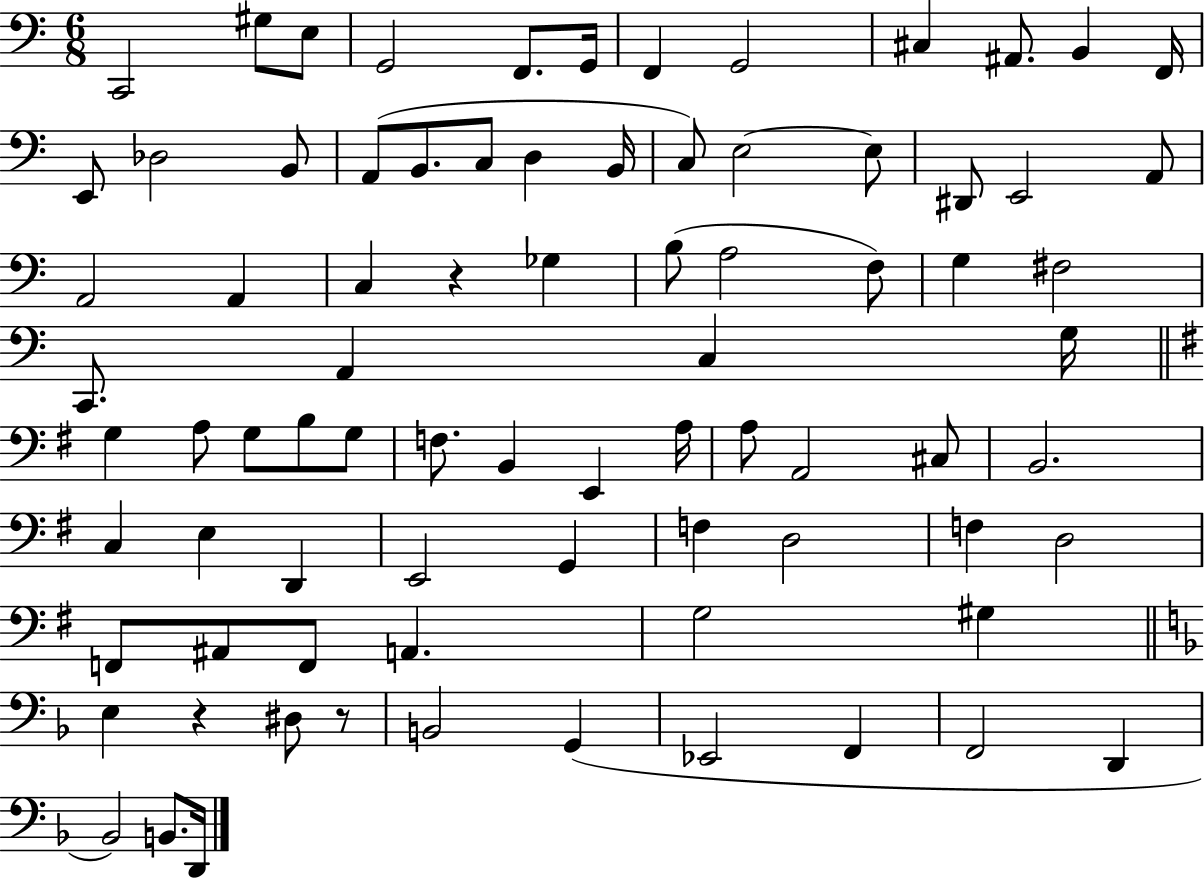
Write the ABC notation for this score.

X:1
T:
M:6/8
L:1/8
K:C clef=bass
C,,4 ^G, E, | G,,4 F,,3/2 G,,/2 | F,,2 G,,4 | ^C,2 ^A,,3/2 B,,2 F,,/2 |
E,, _D,4 B,, | (A,, B,,3/2 C, D,2 B,,/2 | C,) E,4- E, | ^D,, E,,4 A,, |
A,,4 A,,2 | C,2 z2 _G,2 | (B, A,4 F,) | G,2 ^F,4 |
C,,3/2 A,,2 C,2 G,/2 ||
K:G clef=bass
G,2 A, G, B, G, | =F,3/2 B,,2 E,,2 A,/2 | A, A,,4 ^C, | B,,6 |
C,2 E,2 D,,2 | E,,4 G,,2 | =F,2 D,4 | =F,2 D,4 |
=F,, ^A,, =F,, =A,,3 | G,4 ^G,2 ||
K:Dm clef=bass
E,2 z2 ^D, z | =B,,4 (G,,2 | _E,,4 F,,2 | F,,4 D,,2 |
B,,4) =B,,3/2 D,,/2 |]